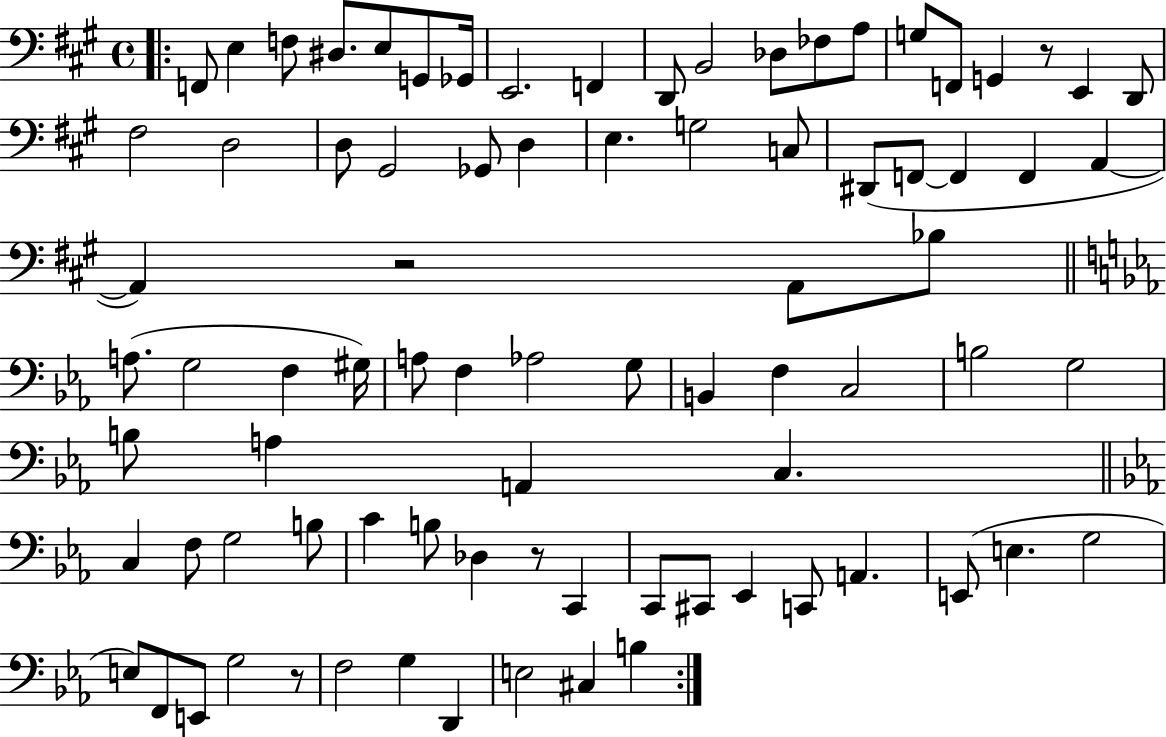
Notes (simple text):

F2/e E3/q F3/e D#3/e. E3/e G2/e Gb2/s E2/h. F2/q D2/e B2/h Db3/e Fb3/e A3/e G3/e F2/e G2/q R/e E2/q D2/e F#3/h D3/h D3/e G#2/h Gb2/e D3/q E3/q. G3/h C3/e D#2/e F2/e F2/q F2/q A2/q A2/q R/h A2/e Bb3/e A3/e. G3/h F3/q G#3/s A3/e F3/q Ab3/h G3/e B2/q F3/q C3/h B3/h G3/h B3/e A3/q A2/q C3/q. C3/q F3/e G3/h B3/e C4/q B3/e Db3/q R/e C2/q C2/e C#2/e Eb2/q C2/e A2/q. E2/e E3/q. G3/h E3/e F2/e E2/e G3/h R/e F3/h G3/q D2/q E3/h C#3/q B3/q